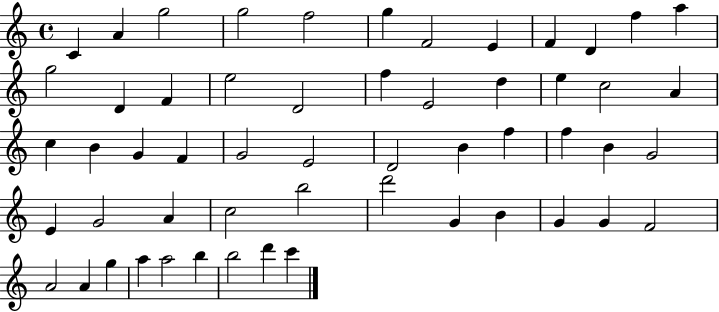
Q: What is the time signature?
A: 4/4